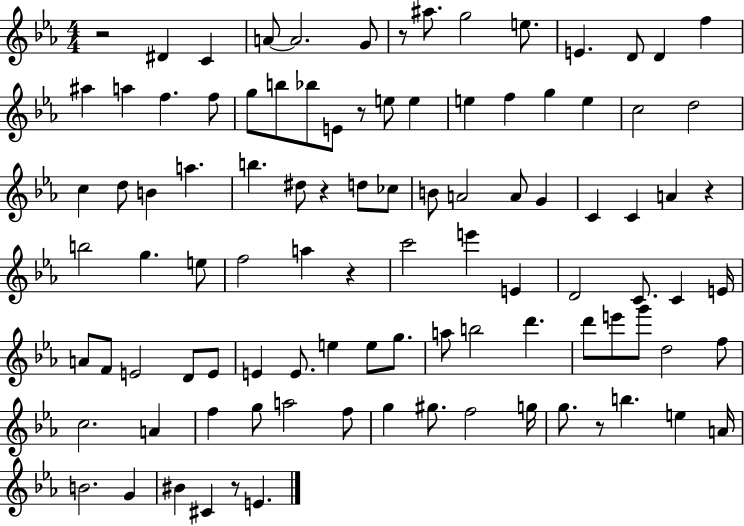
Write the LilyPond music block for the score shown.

{
  \clef treble
  \numericTimeSignature
  \time 4/4
  \key ees \major
  r2 dis'4 c'4 | a'8~ a'2. g'8 | r8 ais''8. g''2 e''8. | e'4. d'8 d'4 f''4 | \break ais''4 a''4 f''4. f''8 | g''8 b''8 bes''8 e'8 r8 e''8 e''4 | e''4 f''4 g''4 e''4 | c''2 d''2 | \break c''4 d''8 b'4 a''4. | b''4. dis''8 r4 d''8 ces''8 | b'8 a'2 a'8 g'4 | c'4 c'4 a'4 r4 | \break b''2 g''4. e''8 | f''2 a''4 r4 | c'''2 e'''4 e'4 | d'2 c'8. c'4 e'16 | \break a'8 f'8 e'2 d'8 e'8 | e'4 e'8. e''4 e''8 g''8. | a''8 b''2 d'''4. | d'''8 e'''8 g'''8 d''2 f''8 | \break c''2. a'4 | f''4 g''8 a''2 f''8 | g''4 gis''8. f''2 g''16 | g''8. r8 b''4. e''4 a'16 | \break b'2. g'4 | bis'4 cis'4 r8 e'4. | \bar "|."
}